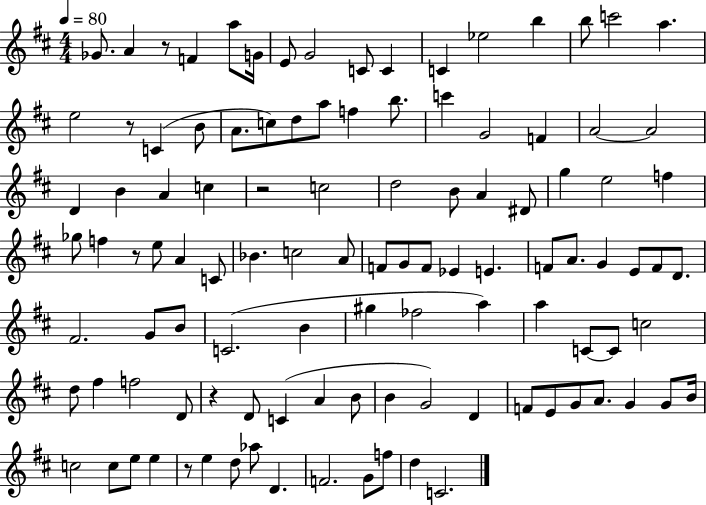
X:1
T:
M:4/4
L:1/8
Q:1/4=80
K:D
_G3/2 A2 z =F2 a =G/2 | E G4 =C =C2 | =C2 _e4 b2 | b =c'4 a3 |
e4 z (=C2 B | A3/2 =c) d a =f2 b3/2 | =c'2 G4 =F2 | A4- A4 |
D2 B2 A2 =c2 | z4 =c4 | d4 B A2 ^D | g2 e4 =f2 |
_g =f2 z e A2 =C | _B3 =c4 A | =F G =F _E2 =E3 | =F A3/2 G2 E =F D3/2 |
F6 G B | (=C6 B2 | ^g2 _f4 a2) | a2 =C- =C =c4 |
d f2 =f4 D | z2 D (=C2 A2 B | B2 G4) D2 | =F E G A3/2 G2 G B/2 |
=c4 =c e e2 | z e2 d _a D3 | =F6 G =f | d2 =C6 |]